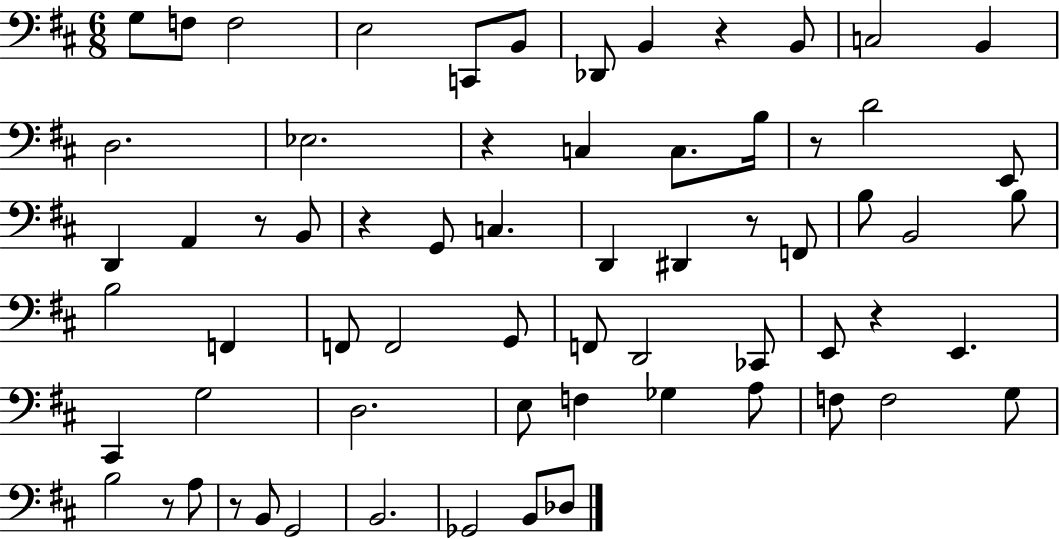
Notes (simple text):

G3/e F3/e F3/h E3/h C2/e B2/e Db2/e B2/q R/q B2/e C3/h B2/q D3/h. Eb3/h. R/q C3/q C3/e. B3/s R/e D4/h E2/e D2/q A2/q R/e B2/e R/q G2/e C3/q. D2/q D#2/q R/e F2/e B3/e B2/h B3/e B3/h F2/q F2/e F2/h G2/e F2/e D2/h Cb2/e E2/e R/q E2/q. C#2/q G3/h D3/h. E3/e F3/q Gb3/q A3/e F3/e F3/h G3/e B3/h R/e A3/e R/e B2/e G2/h B2/h. Gb2/h B2/e Db3/e